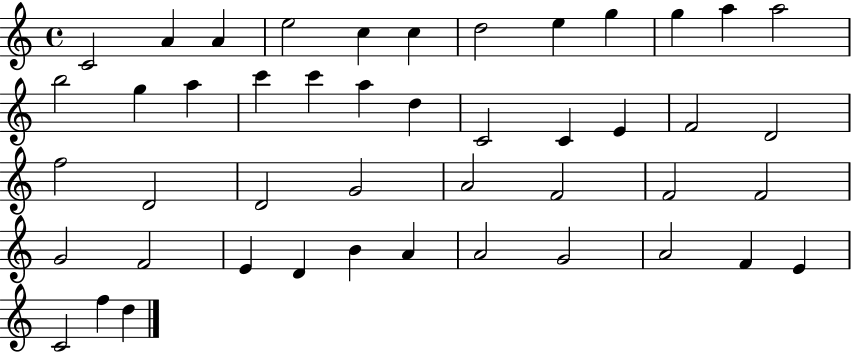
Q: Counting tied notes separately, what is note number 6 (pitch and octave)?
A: C5